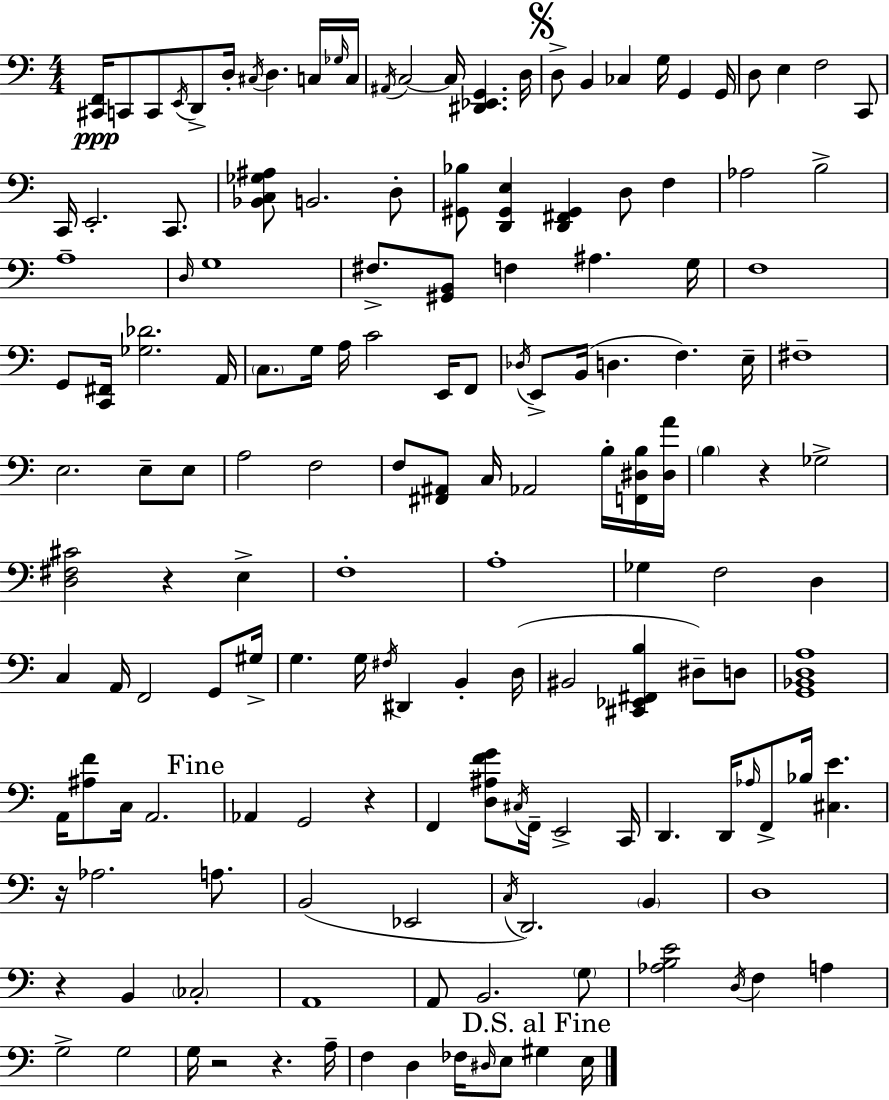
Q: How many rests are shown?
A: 7